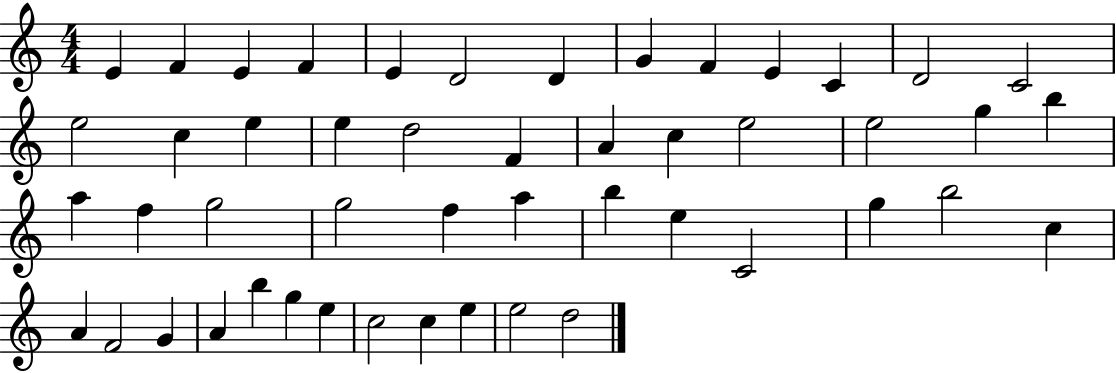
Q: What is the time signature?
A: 4/4